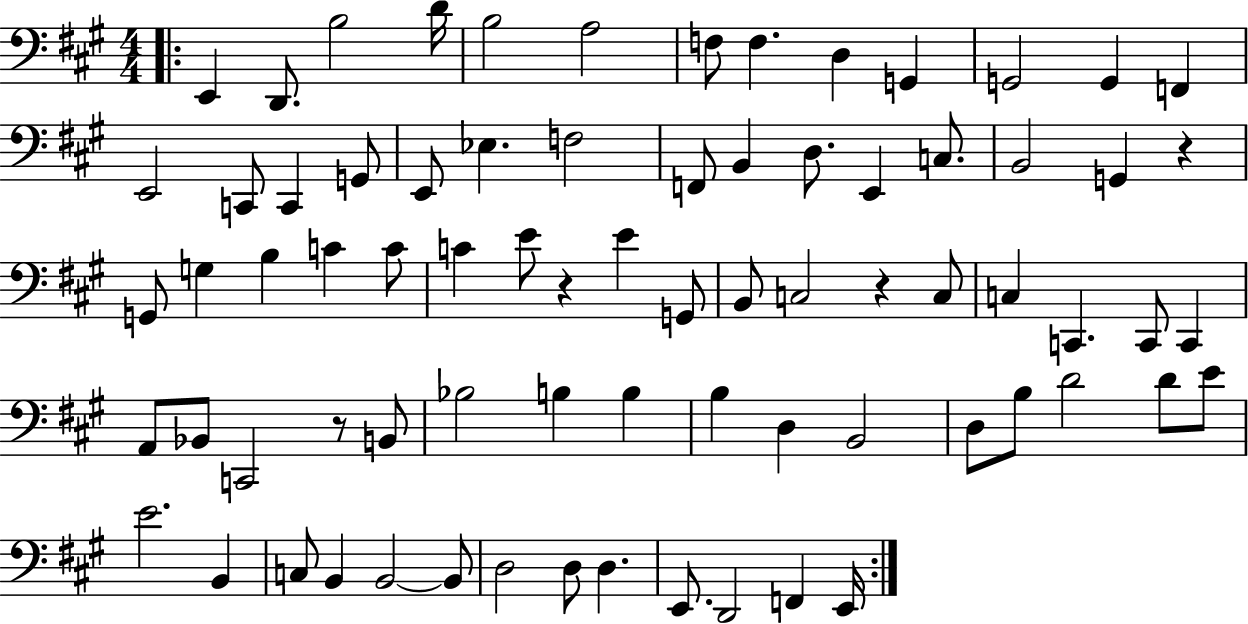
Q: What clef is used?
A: bass